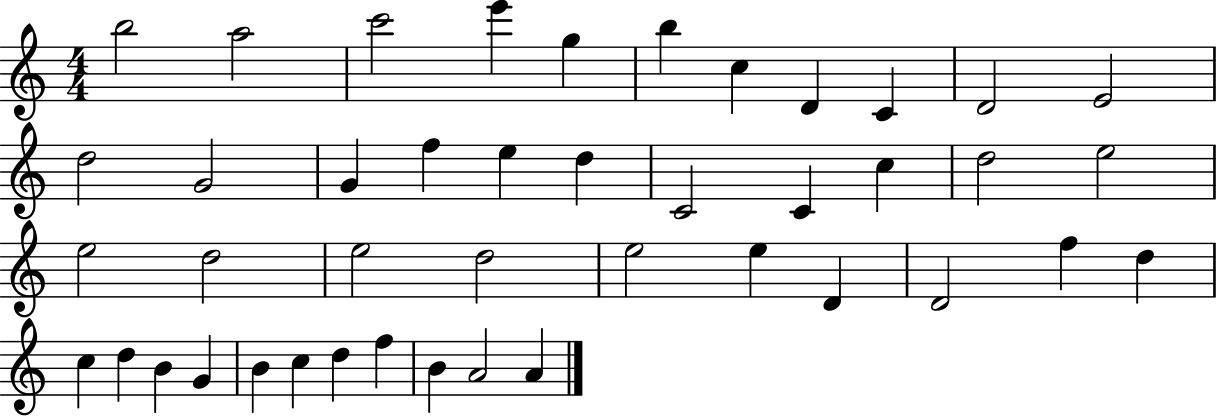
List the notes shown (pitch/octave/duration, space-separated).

B5/h A5/h C6/h E6/q G5/q B5/q C5/q D4/q C4/q D4/h E4/h D5/h G4/h G4/q F5/q E5/q D5/q C4/h C4/q C5/q D5/h E5/h E5/h D5/h E5/h D5/h E5/h E5/q D4/q D4/h F5/q D5/q C5/q D5/q B4/q G4/q B4/q C5/q D5/q F5/q B4/q A4/h A4/q